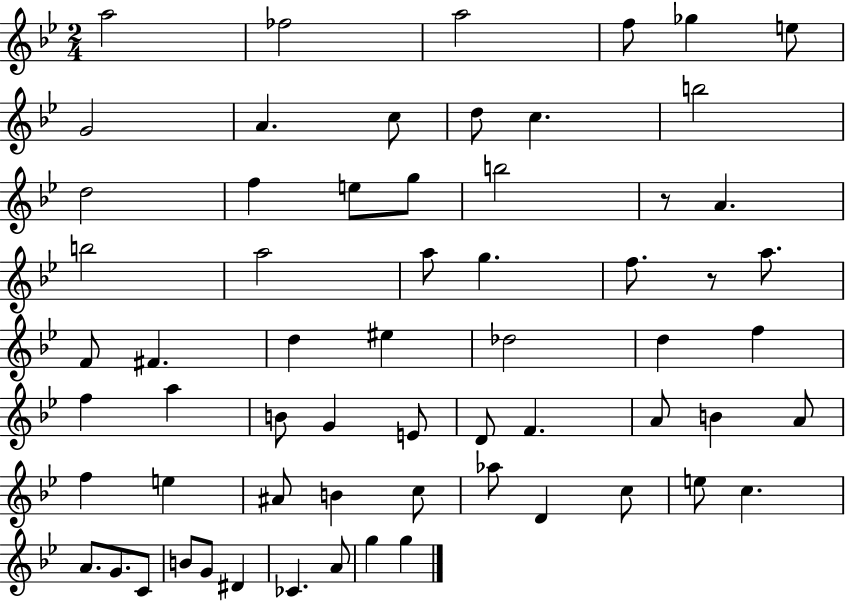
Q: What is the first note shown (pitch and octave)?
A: A5